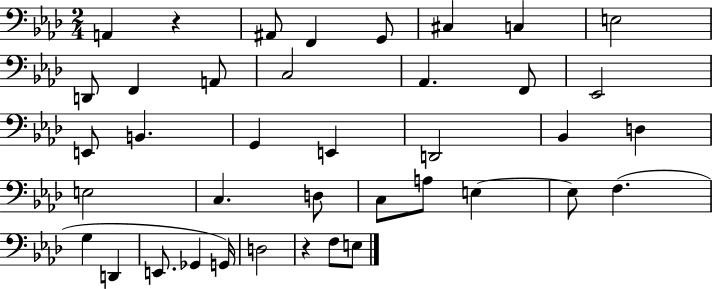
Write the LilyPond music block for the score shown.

{
  \clef bass
  \numericTimeSignature
  \time 2/4
  \key aes \major
  a,4 r4 | ais,8 f,4 g,8 | cis4 c4 | e2 | \break d,8 f,4 a,8 | c2 | aes,4. f,8 | ees,2 | \break e,8 b,4. | g,4 e,4 | d,2 | bes,4 d4 | \break e2 | c4. d8 | c8 a8 e4~ | e8 f4.( | \break g4 d,4 | e,8. ges,4 g,16) | d2 | r4 f8 e8 | \break \bar "|."
}